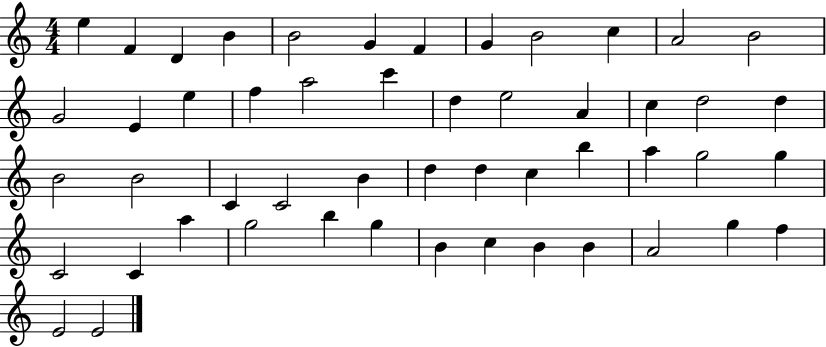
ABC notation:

X:1
T:
M:4/4
L:1/8
K:C
e2 F2 D2 B2 | B4 G2 F2 | G2 B4 c2 | A4 B4 |
G4 E2 e2 | f2 a4 c'2 | d2 e4 A2 | c2 d4 d2 |
B4 B4 | C2 C4 B2 | d2 d2 c2 b2 | a2 g4 g2 |
C4 C2 a2 | g4 b2 g2 | B2 c2 B2 B2 | A4 g2 f2 |
E4 E4 |]